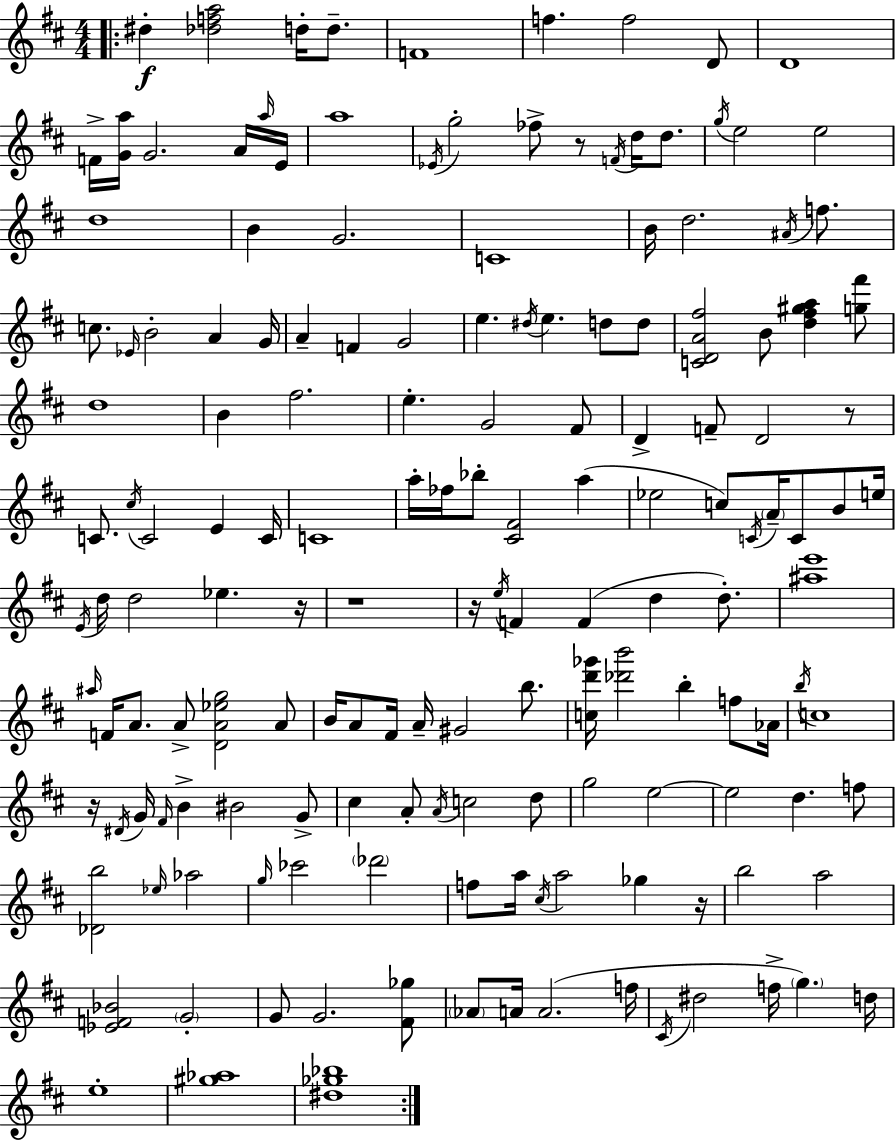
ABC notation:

X:1
T:
M:4/4
L:1/8
K:D
|: !f!.^d2 [_d=fa]4 .=d/2 !tenuto!=d3/2 | =F8 | =f3 =f4 D | D8 |
!accent!=F/2 [Ga]/2 G6 A/2 {a/2} E/2 | a8 | {/_E/2} .g4 !accent!_f z {/=F/2} d/2 d3/2 | {/g/2} e4 e4 |
d8 | B2 G6 | =C8 | B/2 d6 {/^A/2} =f3/2 |
=c3/2 {_E/2} .B4 A2 G/2 | !tenuto!A2 =F2 G4 | e3 {/^d/2} e3 =d =d | [=CDAf]4 B [df^ga]2 [=gf'] |
d8 | B2 f6 | .e3 G4 F | !accent!D2 !tenuto!=F D4 z |
=C3/2 {/^c/2} =C4 E2 =C/2 | =C8 | .a/2 _f/2 ._b [C^F]4 (a2 | _e4 =c) {/=C/2} !tenuto!A/2 =C B =e/2 |
{/E/2} d/2 d4 _e3 z/2 | z8 | z/2 {/e/2} =F2 (=F2 d2 .d3/2) | [^ae']8 |
{^a/2} =F/2 =A3/2 !accent!=A [D=A_eg]4 =A | B/2 A F/2 !tenuto!A/2 ^G4 b3/2 | [=cd'_g']/2 [_d'b']4 .b2 =f _A/2 | {/b/2} =c8 |
z/2 {/^D/2} G/2 {F/2} !accent!B2 ^B4 !accent!G | c2 .A {/A/2} =c4 d | g4 e4- | e4 d3 =f |
[_Db]4 {_e/2} _a4 | {g/2} _c'4 _d'4 | =f a/2 {/c/2} a4 _g2 z/2 | b4 a4 |
[_E=F_B]4 .G4 | G G6 [F_g] | _A =A/2 (=A6 =f/2 | {/C/2} ^d4 !accent!=f/2 g3) =d/2 |
.e8 | [^g_a]8 | [^d_g_b]8 :|